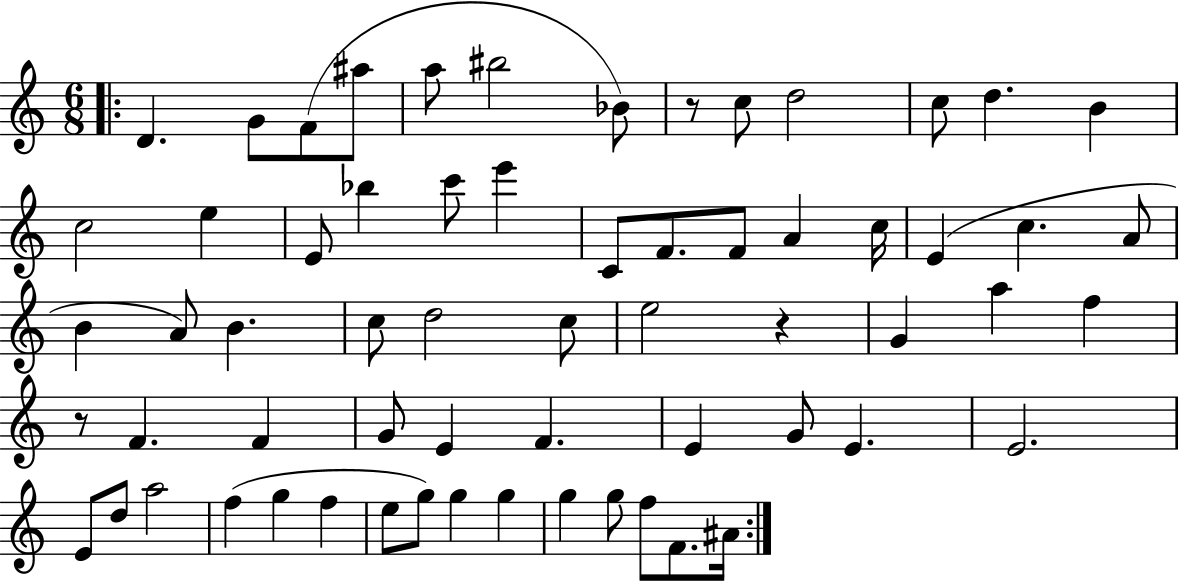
X:1
T:
M:6/8
L:1/8
K:C
|: D3 G (F ^a | a ^b4 _B) | z c d4 | c d3 B2 |
c4 e2 | E _b2 c' e'2 | C F3/2 F A2 c/2 | (E2 c3 A |
B2 A) B3 | c d4 c | e4 z2 | G2 a2 f2 |
z F3 F2 | G E2 F3 | E2 G E3 | E6 |
E d a4 | (f2 g2 f2 | e g) g2 g2 | g2 g f F3/2 ^A/2 :|